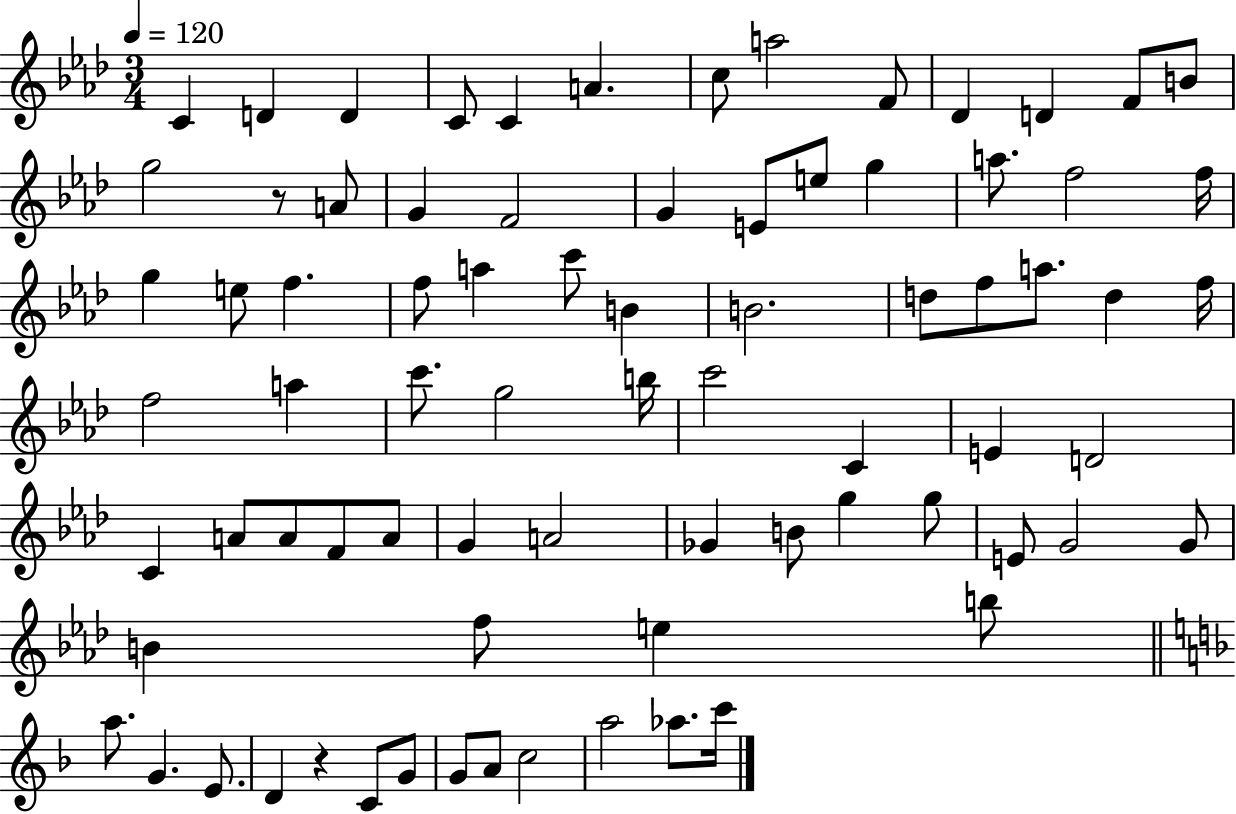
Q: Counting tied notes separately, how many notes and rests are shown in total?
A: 78